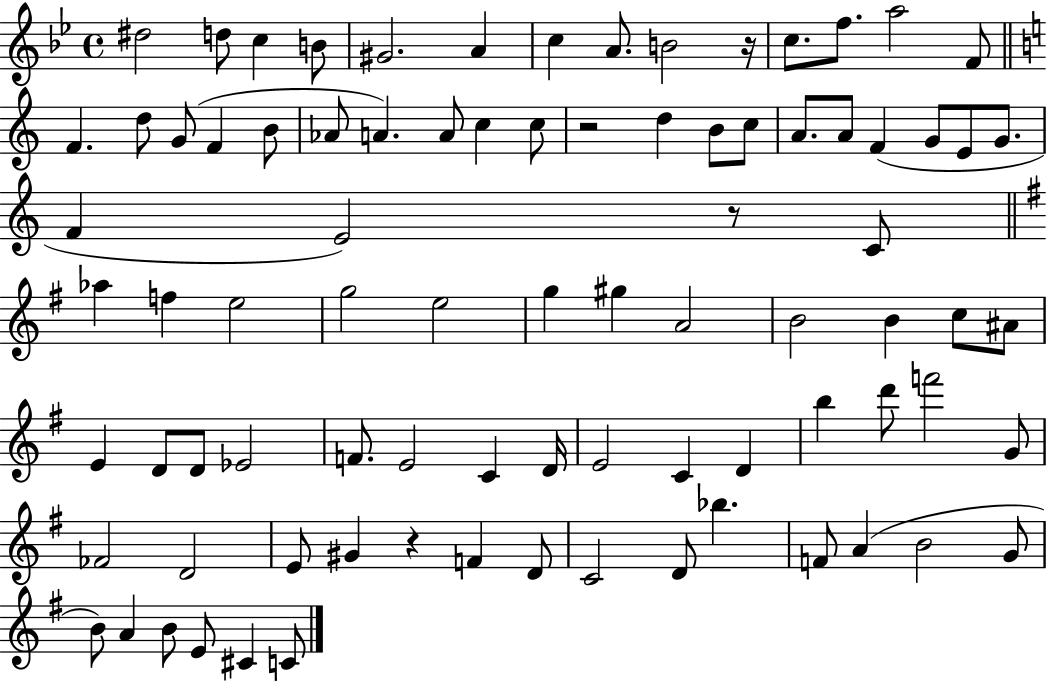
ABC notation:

X:1
T:
M:C
L:1/8
K:Bb
^d4 =d c2 =B | ^G6 A2 | c2 A3/2 =B4 z/2 | c3/2 f3/2 a4 F ||
K:C
F3 d (G F2 B | _A =A3) =A c2 c | z4 d2 B c | A3/2 A (F2 G E G3/2 |
F2 E4) z C ||
K:G
_a2 =f2 e4 | g4 e4 | g2 ^g2 A4 | B4 B2 c ^A |
E2 D D _E4 | =F3/2 E4 C2 D/2 | E4 C2 D2 | b2 d' =f'4 G |
_F4 D4 | E ^G2 z2 =F2 D | C4 D _b3 | =F (A2 B4 G |
B) A2 B E ^C2 =C |]